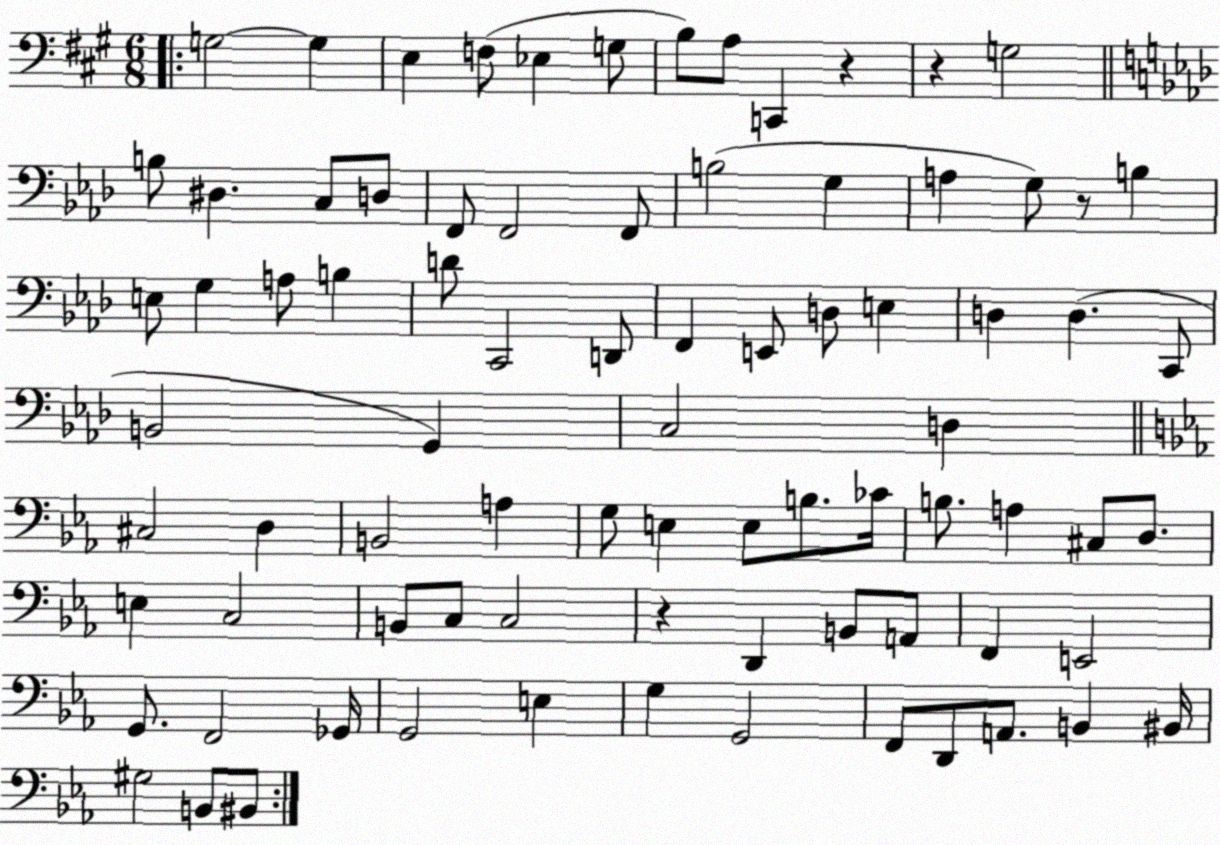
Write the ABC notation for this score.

X:1
T:
M:6/8
L:1/8
K:A clef=bass
|: =G,4- =G,2 | E,2 (=F, _E,2 =G, | B,) A, =C,,2 z2 | z2 =G,4 ||
K:Ab clef=bass
=B, ^D,3 C, =D, | F,, F,,4 F,, | (=B,4 G,2 | =A,2 G,) z =B,2 |
=E, G,2 =A, =B,2 | =D C,,4 =D,, | F,,2 =E,, =D, =E,2 | =D,2 (=D,3 C,, |
=B,,4 G,,2) | C,4 =D,2 ||
K:Cm clef=bass
^C,4 D,2 | =B,,4 =A,2 | G, =E,2 =E, =B,3/2 _C/2 | =B,3/2 =A,2 ^C, D,3/2 |
=E,2 C,4 | =B,, C, C,4 | z2 D,,2 =B,, =A,, | F,,2 =E,,4 |
G,,3/2 F,,4 _G,,/2 | G,,4 =E,2 | G,2 G,,4 | F,, D,, =A,,3/2 =B,,2 ^B,,/2 |
^G,4 =B,, ^B,, :|